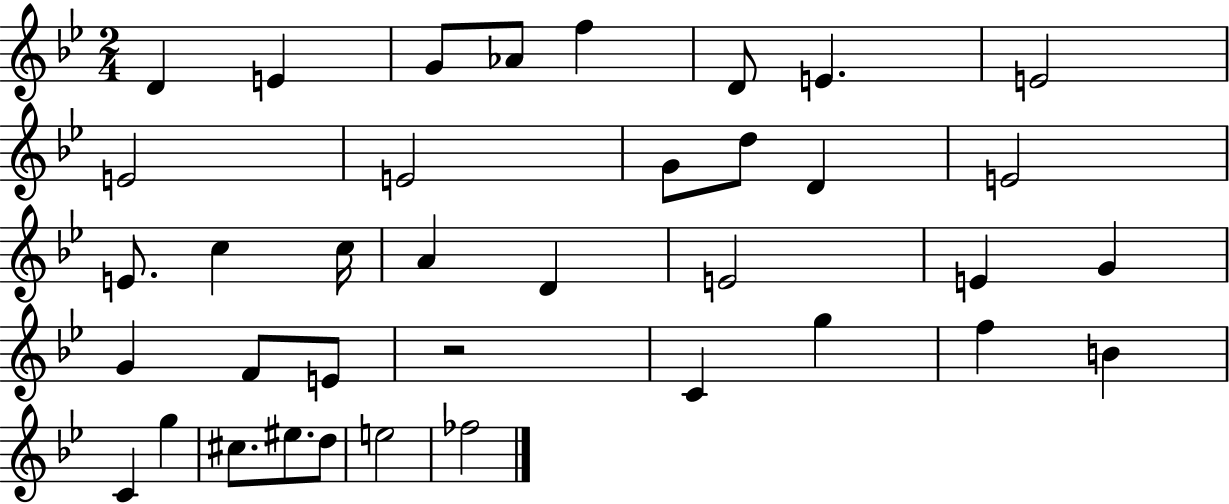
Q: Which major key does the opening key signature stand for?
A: Bb major